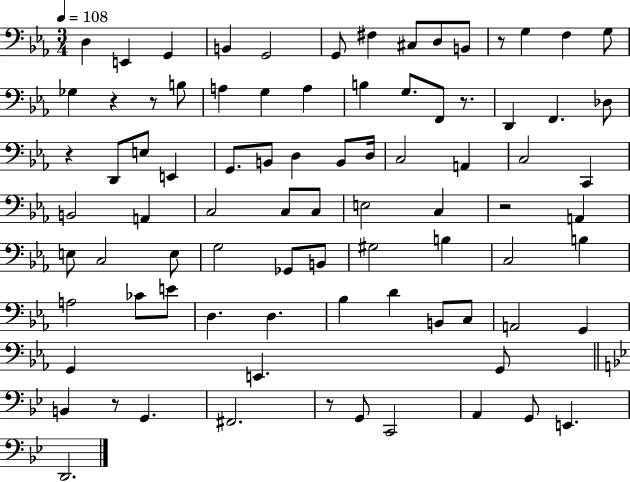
X:1
T:
M:3/4
L:1/8
Q:1/4=108
K:Eb clef=bass
D,2 =E,,2 G,,2 | =B,,2 G,,4 | G,, ^F,2 ^C, D, =B,, | z G,2 F,2 G, |
_G,2 z2 z =B, | =A,2 G,2 =A,2 | =B,2 G,3/2 F,, z3/2 | D,,2 F,,3 _D, |
z2 D,, =E, =E,,2 | G,,3/2 =B,, D,2 =B,, D,/2 | C,4 =A,,2 | C,4 C,,2 |
=B,,4 =A,,2 | C,4 C, C, | =E,4 C,2 | z4 =A,,2 |
=E, C,4 =E, | G,4 _G,, =B,, | ^G,4 =B,2 | C,4 =B,2 |
=A,4 _C =E | D,3 D,3 | B,2 D2 =B,, C, | =A,,4 G,,2 |
G,,2 =E,,3 G,, ||
K:Gm clef=bass
=B,,2 z G,,3 | ^F,,6 | z G,, C,,4 | A,,2 G,, =E,,3 |
D,,6 |]